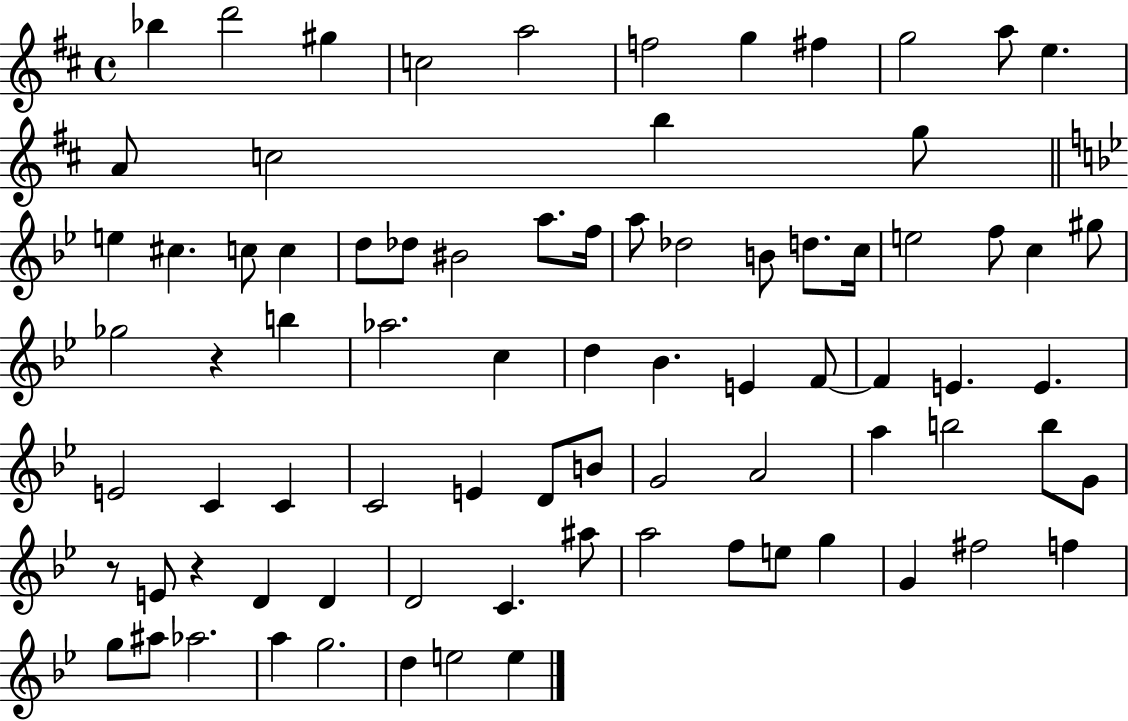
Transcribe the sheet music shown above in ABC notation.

X:1
T:
M:C
L:1/8
K:D
_b2 d'4 ^g2 | =c4 a4 | =f4 g2 ^f2 | g4 a e3 |
A =c4 b2 g ||
K:Bb
=e2 ^c3 =c =c2 | d _d ^B4 a3/2 f/2 | a _d4 =B =d3/2 c/2 | =e4 f c2 ^g |
_g4 z2 =b2 | _a6 c2 | d2 B3 =E2 F- | F2 =E3 =E3 |
=E4 C2 C2 | C4 =E2 D =B | G4 A4 | a2 =b4 =b G |
z =E z2 D2 D2 | D4 C3 ^a | a4 f =e g2 | G2 ^f4 =f2 |
g ^a _a6 | a2 g6 | d2 =e4 =e2 |]